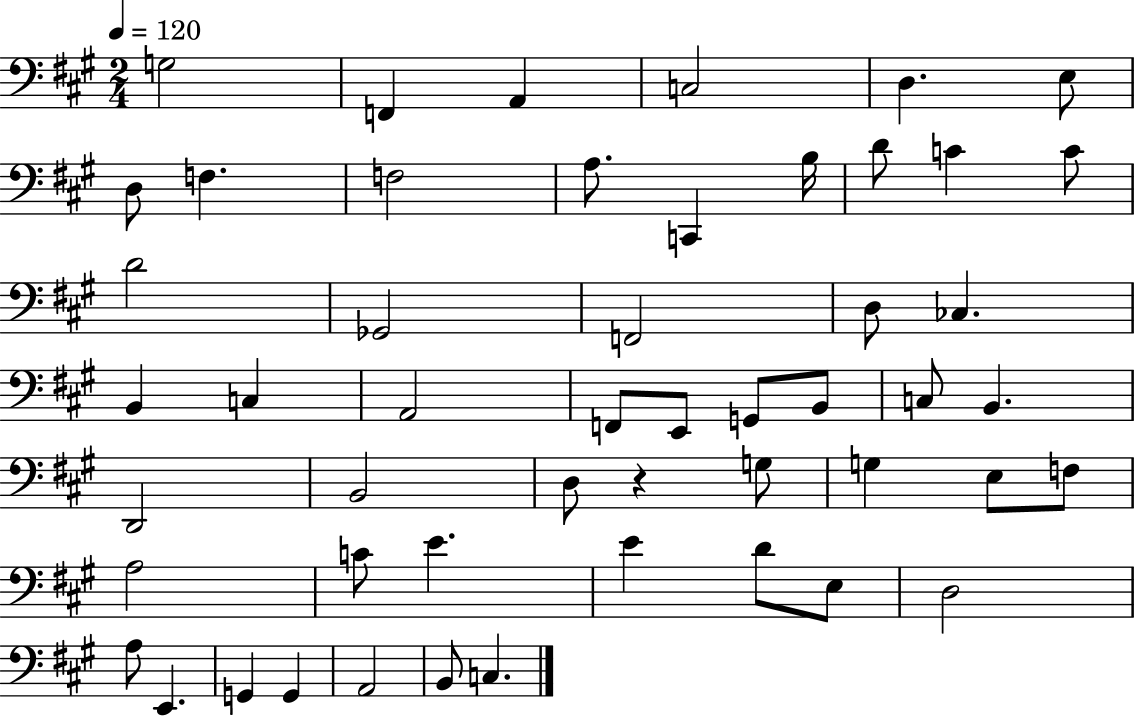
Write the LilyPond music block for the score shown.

{
  \clef bass
  \numericTimeSignature
  \time 2/4
  \key a \major
  \tempo 4 = 120
  g2 | f,4 a,4 | c2 | d4. e8 | \break d8 f4. | f2 | a8. c,4 b16 | d'8 c'4 c'8 | \break d'2 | ges,2 | f,2 | d8 ces4. | \break b,4 c4 | a,2 | f,8 e,8 g,8 b,8 | c8 b,4. | \break d,2 | b,2 | d8 r4 g8 | g4 e8 f8 | \break a2 | c'8 e'4. | e'4 d'8 e8 | d2 | \break a8 e,4. | g,4 g,4 | a,2 | b,8 c4. | \break \bar "|."
}